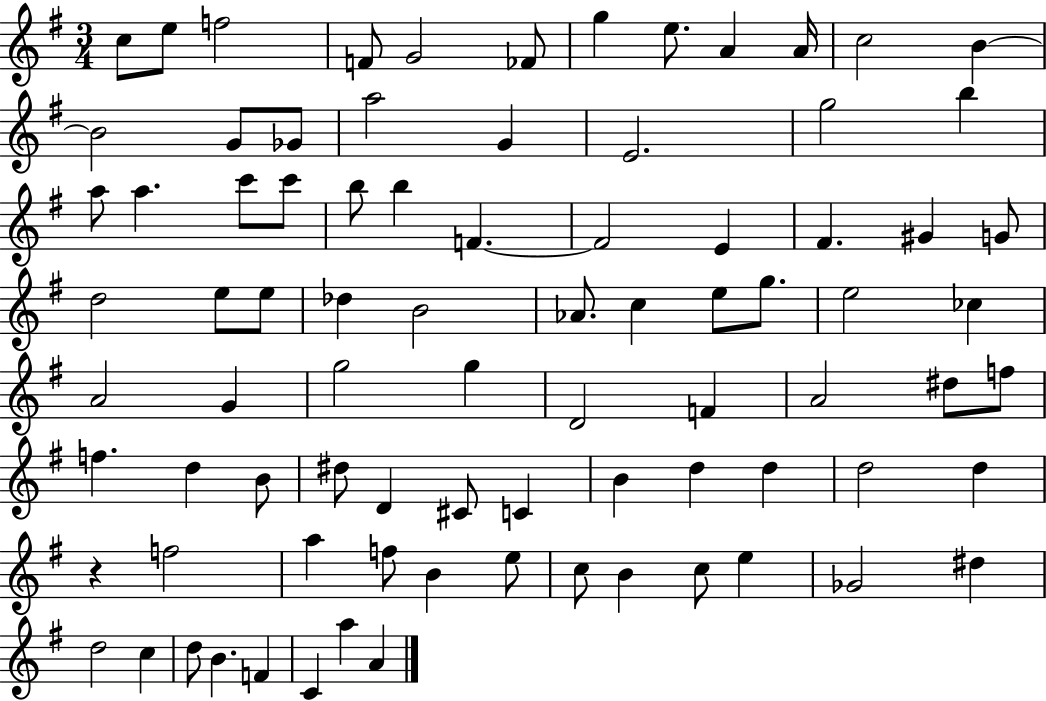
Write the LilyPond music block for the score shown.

{
  \clef treble
  \numericTimeSignature
  \time 3/4
  \key g \major
  c''8 e''8 f''2 | f'8 g'2 fes'8 | g''4 e''8. a'4 a'16 | c''2 b'4~ | \break b'2 g'8 ges'8 | a''2 g'4 | e'2. | g''2 b''4 | \break a''8 a''4. c'''8 c'''8 | b''8 b''4 f'4.~ | f'2 e'4 | fis'4. gis'4 g'8 | \break d''2 e''8 e''8 | des''4 b'2 | aes'8. c''4 e''8 g''8. | e''2 ces''4 | \break a'2 g'4 | g''2 g''4 | d'2 f'4 | a'2 dis''8 f''8 | \break f''4. d''4 b'8 | dis''8 d'4 cis'8 c'4 | b'4 d''4 d''4 | d''2 d''4 | \break r4 f''2 | a''4 f''8 b'4 e''8 | c''8 b'4 c''8 e''4 | ges'2 dis''4 | \break d''2 c''4 | d''8 b'4. f'4 | c'4 a''4 a'4 | \bar "|."
}